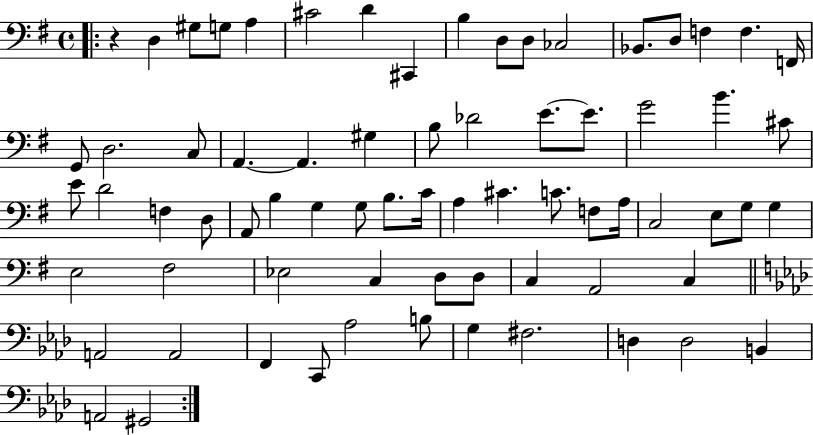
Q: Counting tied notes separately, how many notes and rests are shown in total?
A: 71